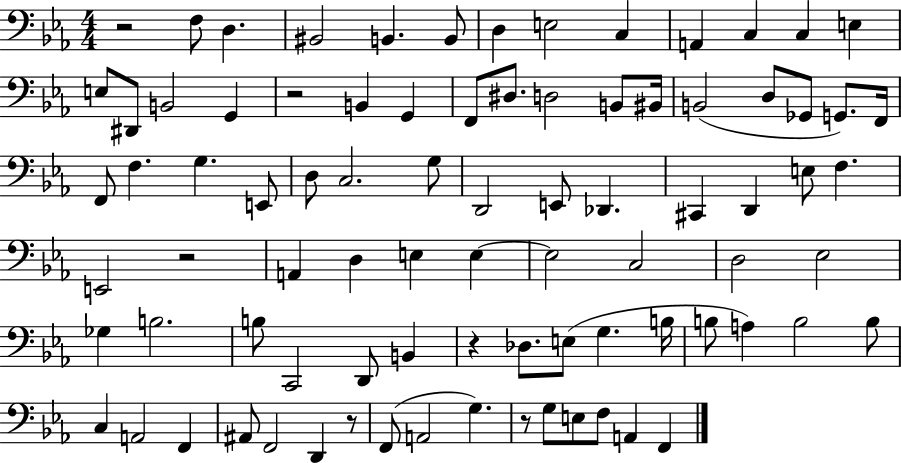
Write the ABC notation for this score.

X:1
T:
M:4/4
L:1/8
K:Eb clef=bass
z4 F, D,3 | ^B,,4 =B,,3 =B,, | D,2 =E,4 C,2 | =A,,2 C,2 C,2 =E,2 |
=E, ^D,, =B,,4 G,,2 | z4 =B,,2 G,,2 | F,, ^D,3/2 =D,4 =B,, ^B,,/2 | (=B,,4 D, _G,, =G,,3/2) F,,/2 |
F,, F,3 G,3 =E,, | D, C,6 G, | D,,4 =E,, _D,,3 | ^C,,2 D,,2 =E, F,3 |
=E,,4 z4 | =A,,2 D,2 =E,2 =E,2- | =E,4 C,4 | D,4 E,4 |
_G,2 =B,6 | =B, C,,4 D,, =B,,2 | z2 _D,3/2 (=E, G,3 =B,/2 | =B, =A,2) =B,4 =B, |
C,2 =A,,4 F,,2 | ^A,, F,,4 D,,2 z | (F,, =A,,4 G,3) | z G, =E, F, =A,,2 F,,2 |]